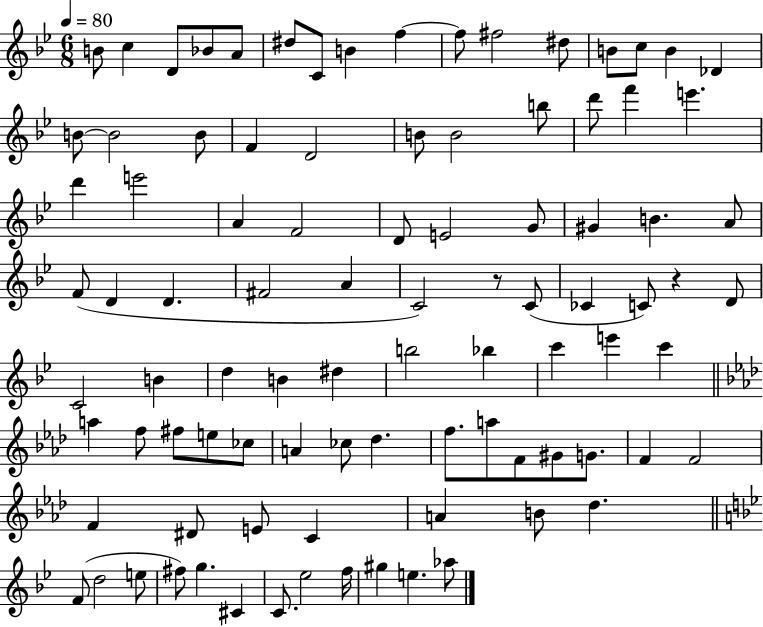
{
  \clef treble
  \numericTimeSignature
  \time 6/8
  \key bes \major
  \tempo 4 = 80
  b'8 c''4 d'8 bes'8 a'8 | dis''8 c'8 b'4 f''4~ | f''8 fis''2 dis''8 | b'8 c''8 b'4 des'4 | \break b'8~ b'2 b'8 | f'4 d'2 | b'8 b'2 b''8 | d'''8 f'''4 e'''4. | \break d'''4 e'''2 | a'4 f'2 | d'8 e'2 g'8 | gis'4 b'4. a'8 | \break f'8( d'4 d'4. | fis'2 a'4 | c'2) r8 c'8( | ces'4 c'8) r4 d'8 | \break c'2 b'4 | d''4 b'4 dis''4 | b''2 bes''4 | c'''4 e'''4 c'''4 | \break \bar "||" \break \key aes \major a''4 f''8 fis''8 e''8 ces''8 | a'4 ces''8 des''4. | f''8. a''8 f'8 gis'8 g'8. | f'4 f'2 | \break f'4 dis'8 e'8 c'4 | a'4 b'8 des''4. | \bar "||" \break \key bes \major f'8( d''2 e''8 | fis''8) g''4. cis'4 | c'8. ees''2 f''16 | gis''4 e''4. aes''8 | \break \bar "|."
}